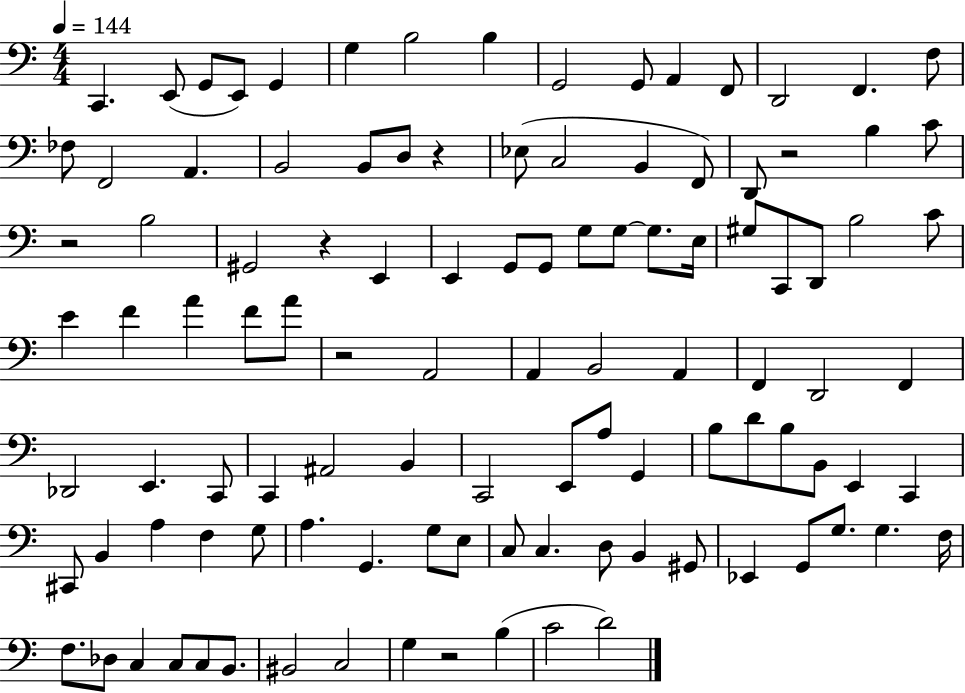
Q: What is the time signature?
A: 4/4